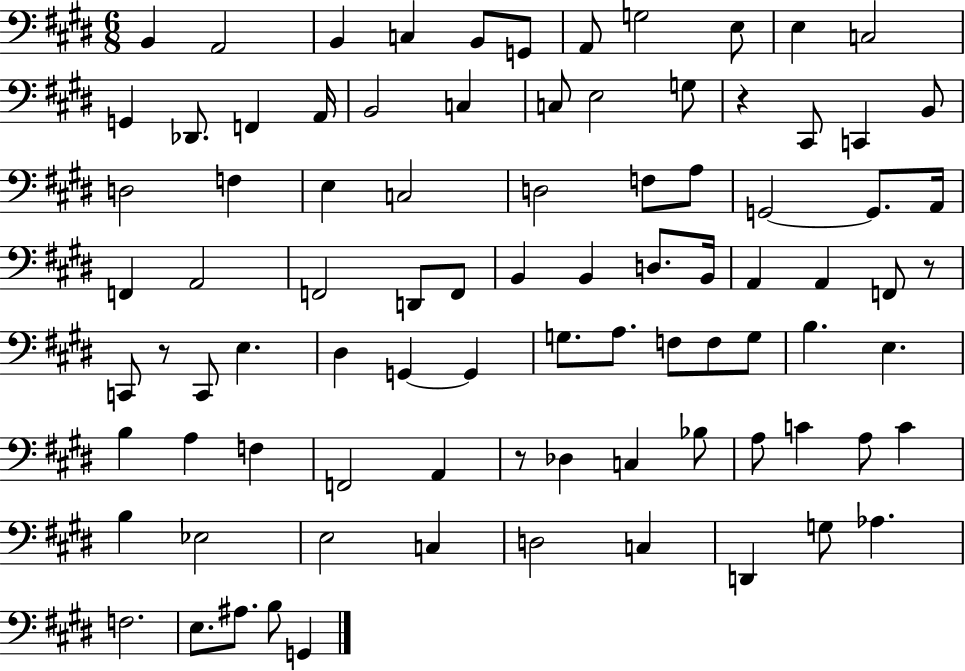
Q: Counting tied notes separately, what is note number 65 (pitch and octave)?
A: C3